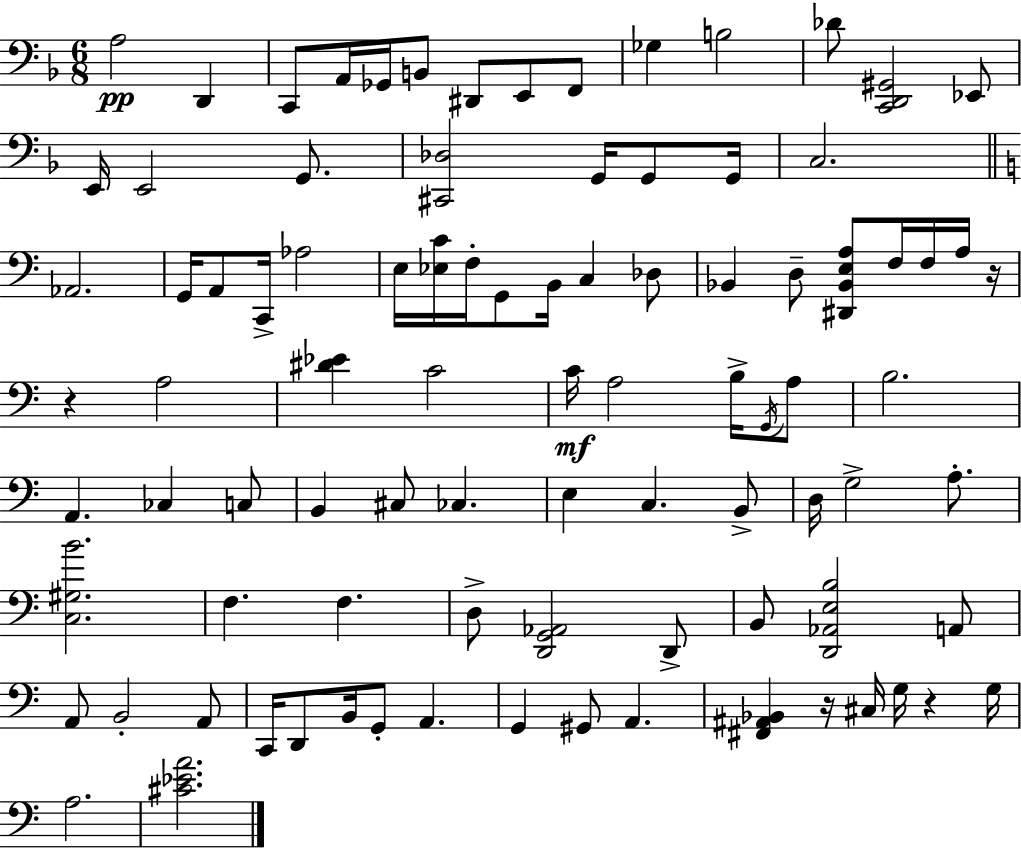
A3/h D2/q C2/e A2/s Gb2/s B2/e D#2/e E2/e F2/e Gb3/q B3/h Db4/e [C2,D2,G#2]/h Eb2/e E2/s E2/h G2/e. [C#2,Db3]/h G2/s G2/e G2/s C3/h. Ab2/h. G2/s A2/e C2/s Ab3/h E3/s [Eb3,C4]/s F3/s G2/e B2/s C3/q Db3/e Bb2/q D3/e [D#2,Bb2,E3,A3]/e F3/s F3/s A3/s R/s R/q A3/h [D#4,Eb4]/q C4/h C4/s A3/h B3/s {G2/s} A3/e B3/h. A2/q. Cb3/q C3/e B2/q C#3/e Cb3/q. E3/q C3/q. B2/e D3/s G3/h A3/e. [C3,G#3,B4]/h. F3/q. F3/q. D3/e [D2,G2,Ab2]/h D2/e B2/e [D2,Ab2,E3,B3]/h A2/e A2/e B2/h A2/e C2/s D2/e B2/s G2/e A2/q. G2/q G#2/e A2/q. [F#2,A#2,Bb2]/q R/s C#3/s G3/s R/q G3/s A3/h. [C#4,Eb4,A4]/h.